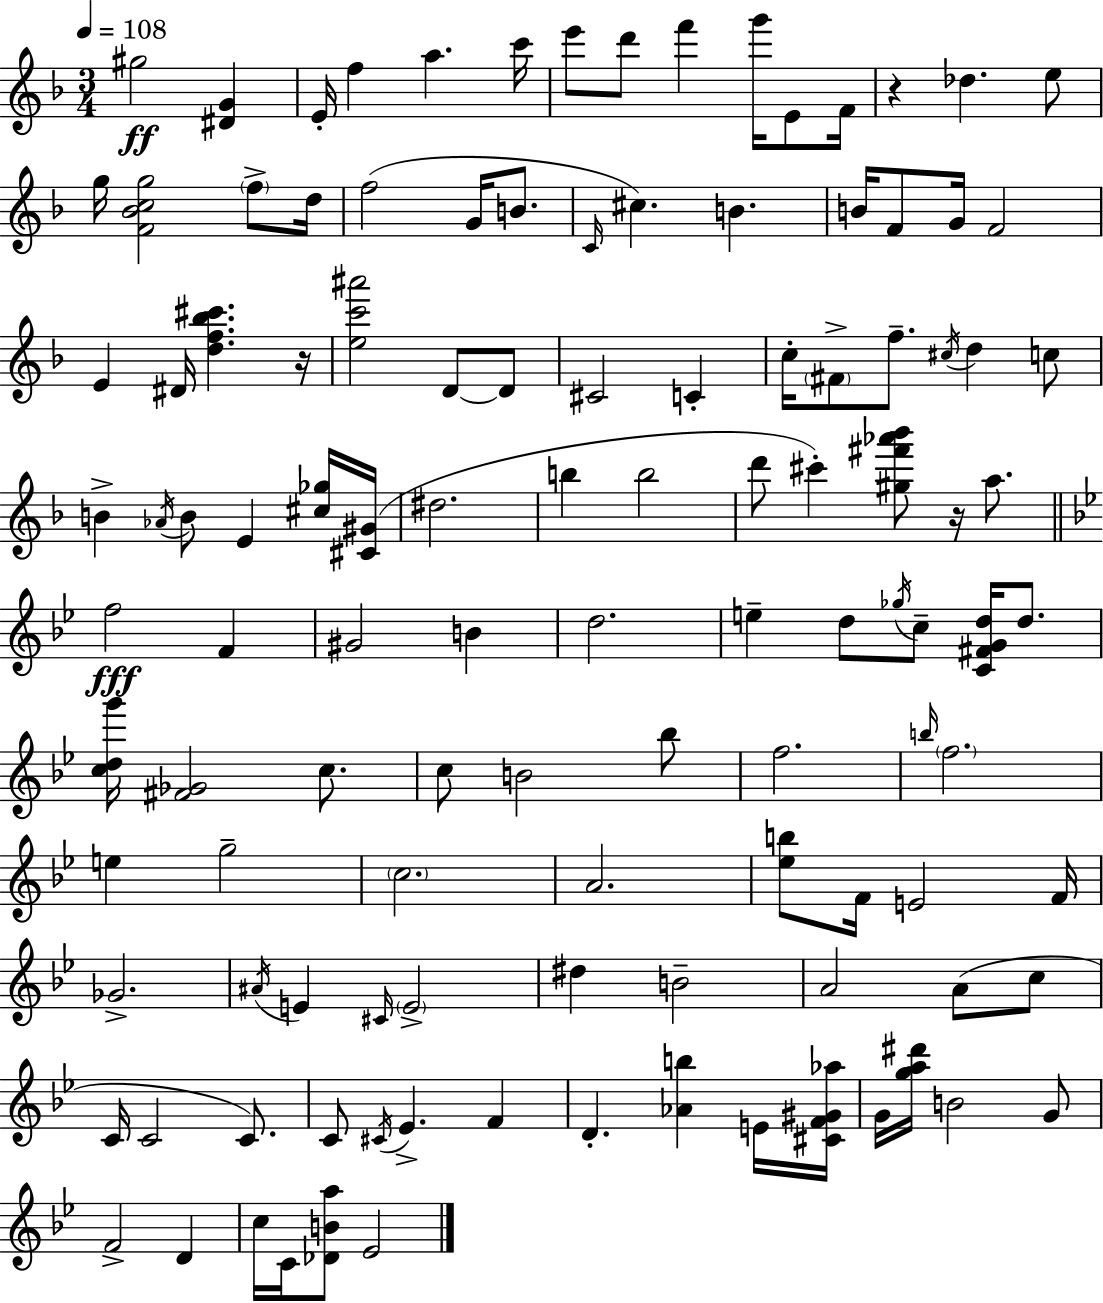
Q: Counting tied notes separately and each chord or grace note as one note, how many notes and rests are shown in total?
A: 117